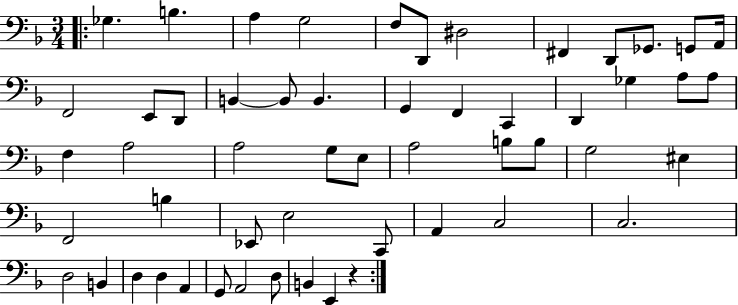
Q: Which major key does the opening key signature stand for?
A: F major